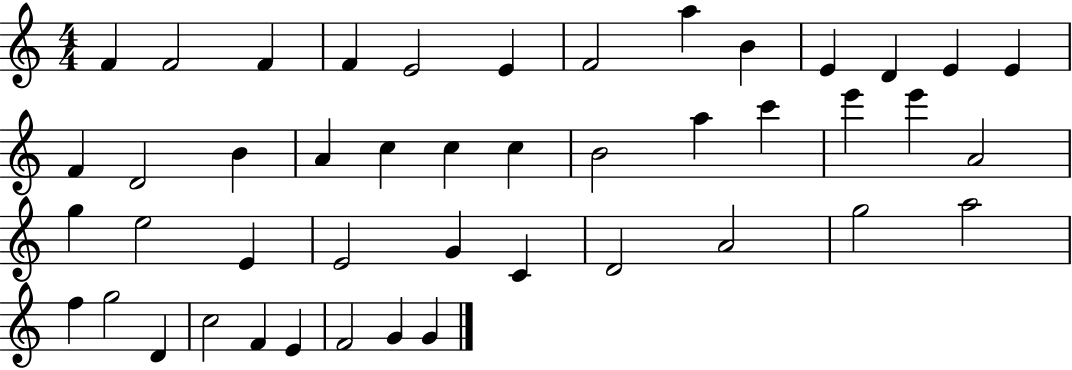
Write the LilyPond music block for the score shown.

{
  \clef treble
  \numericTimeSignature
  \time 4/4
  \key c \major
  f'4 f'2 f'4 | f'4 e'2 e'4 | f'2 a''4 b'4 | e'4 d'4 e'4 e'4 | \break f'4 d'2 b'4 | a'4 c''4 c''4 c''4 | b'2 a''4 c'''4 | e'''4 e'''4 a'2 | \break g''4 e''2 e'4 | e'2 g'4 c'4 | d'2 a'2 | g''2 a''2 | \break f''4 g''2 d'4 | c''2 f'4 e'4 | f'2 g'4 g'4 | \bar "|."
}